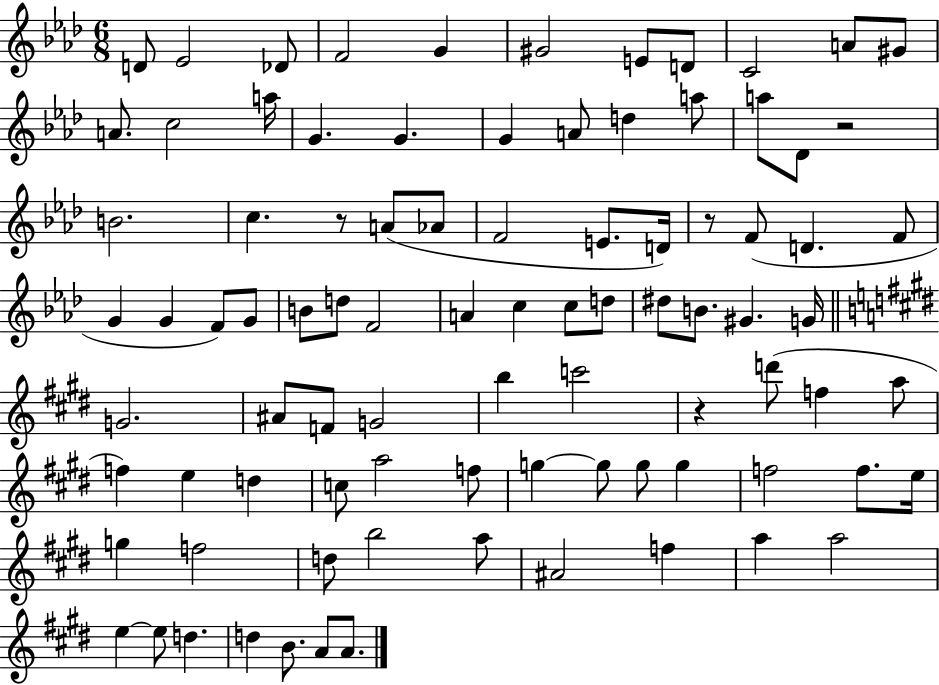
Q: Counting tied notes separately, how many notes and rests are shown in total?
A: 89